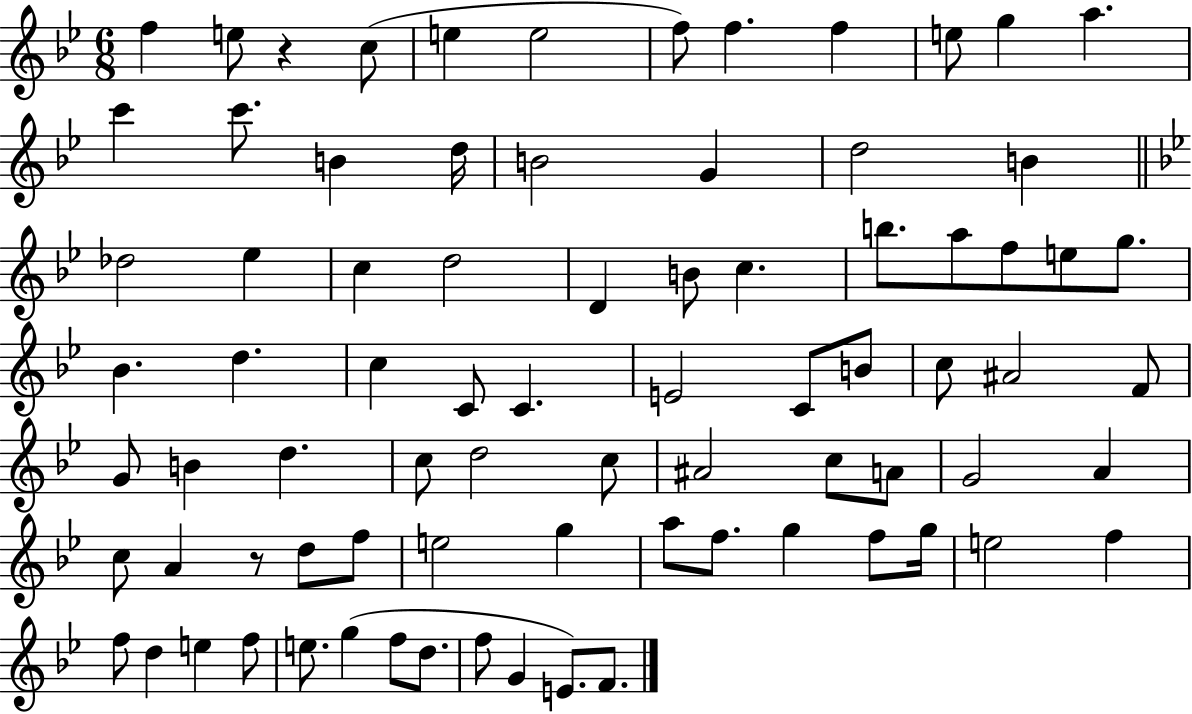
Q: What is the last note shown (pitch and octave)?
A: F4